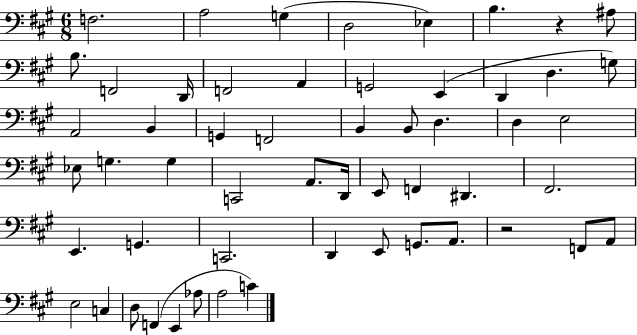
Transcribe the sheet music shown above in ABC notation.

X:1
T:
M:6/8
L:1/8
K:A clef=bass
=F,6 | A,4 (=G,2 | D,4 _E,2) | B,3 z2 ^A, |
B,3/2 =F,,4 D,,/2 | =F,,4 A,,2 | =G,,4 (E,,2 | D,,2 D,3 =G,) |
A,,4 B,,2 | =G,,2 =F,,4 | B,,2 B,, D,3 | D,2 E,4 |
_E, =G,3 =G,2 | =C,,4 A,,3/2 D,,/2 | E,, =F,,2 ^D,,3 | F,,6 |
E,,3 =G,,3 | =C,,6 | D,,2 E,, =G,,3/2 A,,3/2 | z4 =F,, A,, |
E,4 =C,2 | D, (=F,,2 E,,2 _A, | A,4 =C2) |]